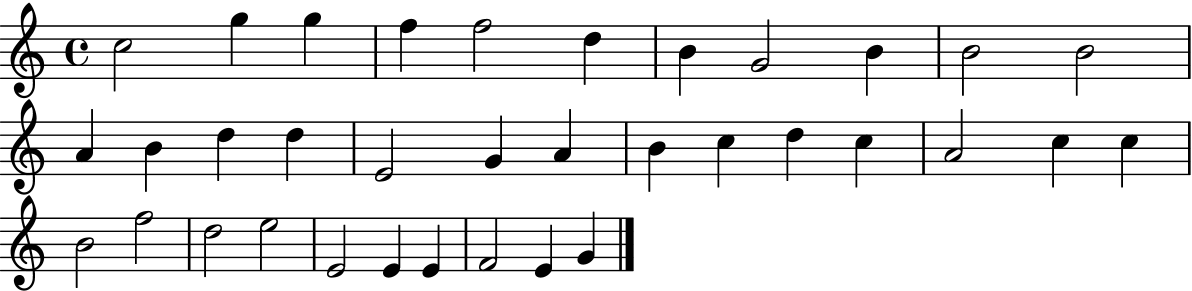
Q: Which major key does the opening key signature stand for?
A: C major